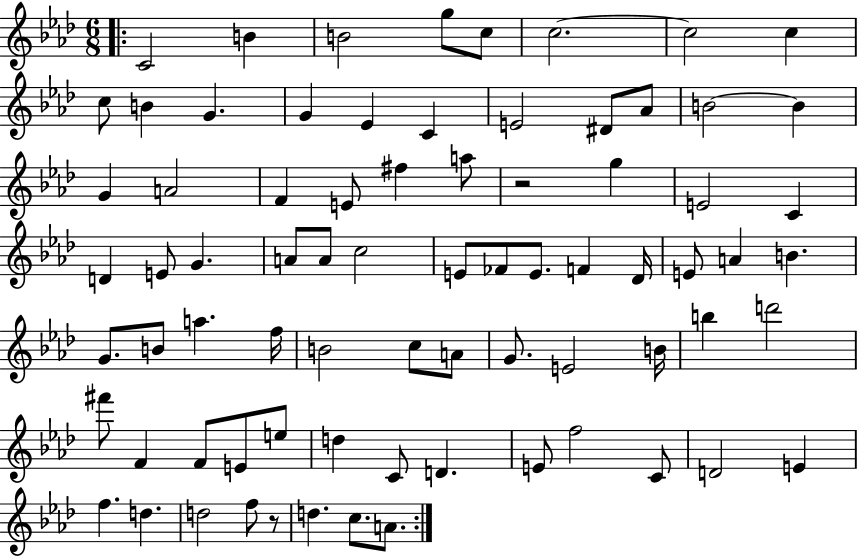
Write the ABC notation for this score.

X:1
T:
M:6/8
L:1/8
K:Ab
|: C4 =B2 | =B4 g c | c6- | c4 c2 |
c =B2 G3 | G2 E2 C2 | =E4 ^D A | =B4- =B2 |
G2 =A4 | F2 =E ^f2 =a | z4 g2 | =E4 C2 |
=D2 =E G3 | =A =A c4 | =E _F =E3/2 =F2 D/2 | =E =A2 =B3 |
G3/2 =B =a3 f/2 | =B4 c =A | G3/2 =E4 =B/2 | =b2 =d'4 |
^f' =F2 =F =E =e | =d2 C =D3 | =E f4 C | =D4 =E2 |
f3 =d3 | =d4 f z | =d3 c3/2 =A3/2 :|